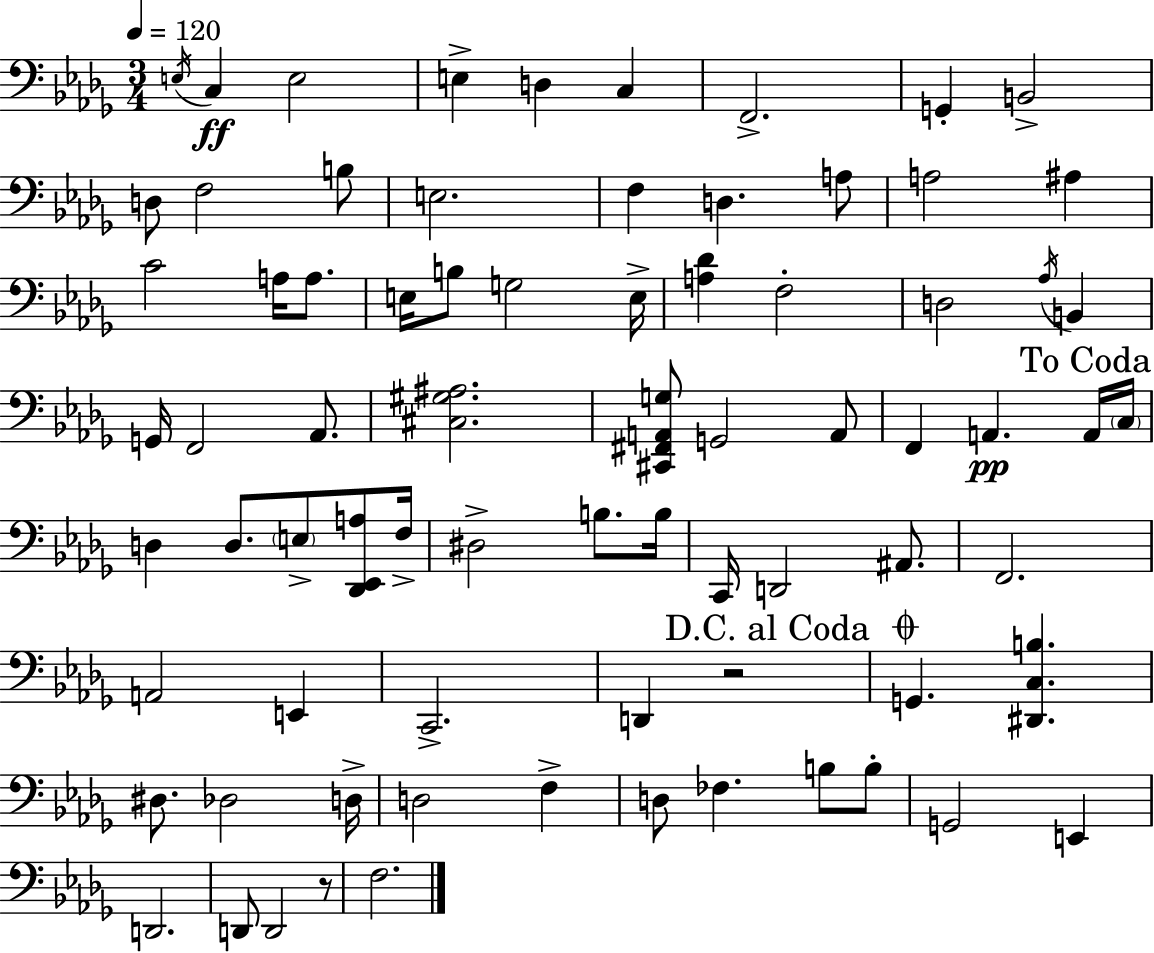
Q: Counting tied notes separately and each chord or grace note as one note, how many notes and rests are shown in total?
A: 76